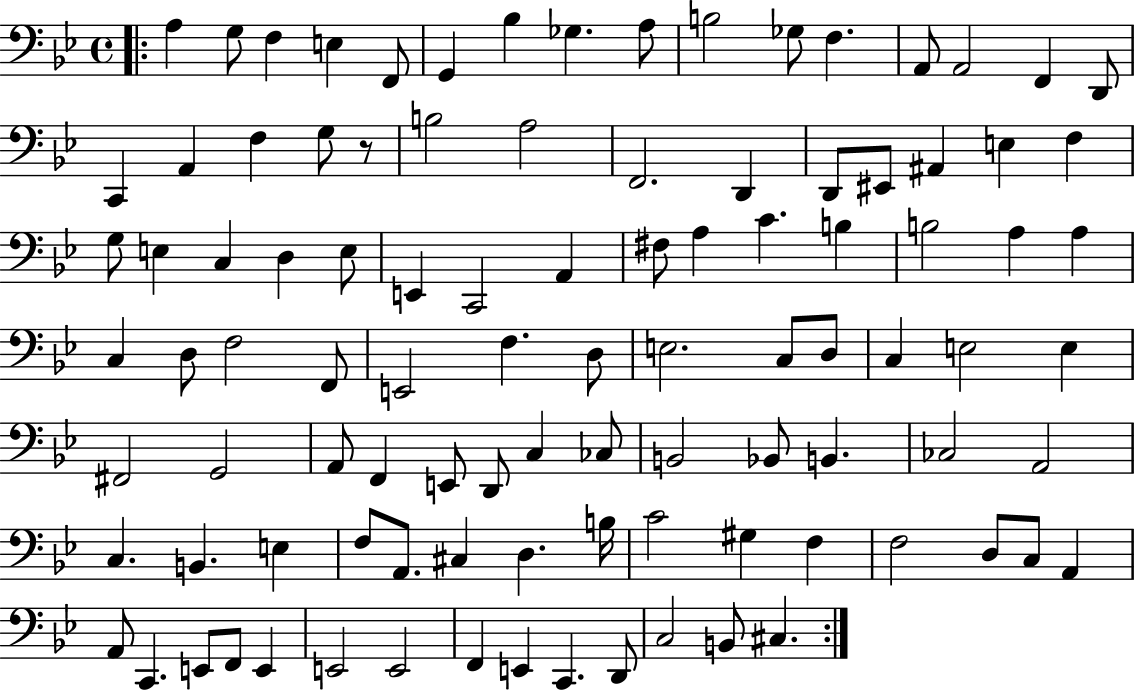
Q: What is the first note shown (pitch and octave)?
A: A3